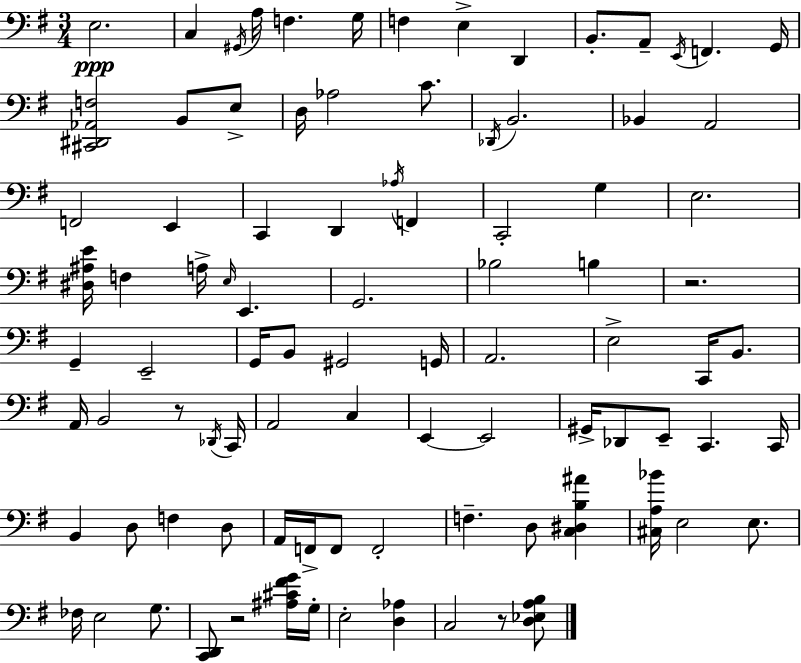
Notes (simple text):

E3/h. C3/q {G#2/s} A3/s F3/q. G3/s F3/q E3/q D2/q B2/e. A2/e {E2/s} F2/q. G2/s [C#2,D#2,Ab2,F3]/h B2/e E3/e D3/s Ab3/h C4/e. {Db2/s} B2/h. Bb2/q A2/h F2/h E2/q C2/q D2/q {Ab3/s} F2/q C2/h G3/q E3/h. [D#3,A#3,E4]/s F3/q A3/s {E3/s} E2/q. G2/h. Bb3/h B3/q R/h. G2/q E2/h G2/s B2/e G#2/h G2/s A2/h. E3/h C2/s B2/e. A2/s B2/h R/e {Db2/s} C2/s A2/h C3/q E2/q E2/h G#2/s Db2/e E2/e C2/q. C2/s B2/q D3/e F3/q D3/e A2/s F2/s F2/e F2/h F3/q. D3/e [C3,D#3,B3,A#4]/q [C#3,A3,Bb4]/s E3/h E3/e. Fb3/s E3/h G3/e. [C2,D2]/e R/h [A#3,C#4,F#4,G4]/s G3/s E3/h [D3,Ab3]/q C3/h R/e [D3,Eb3,A3,B3]/e